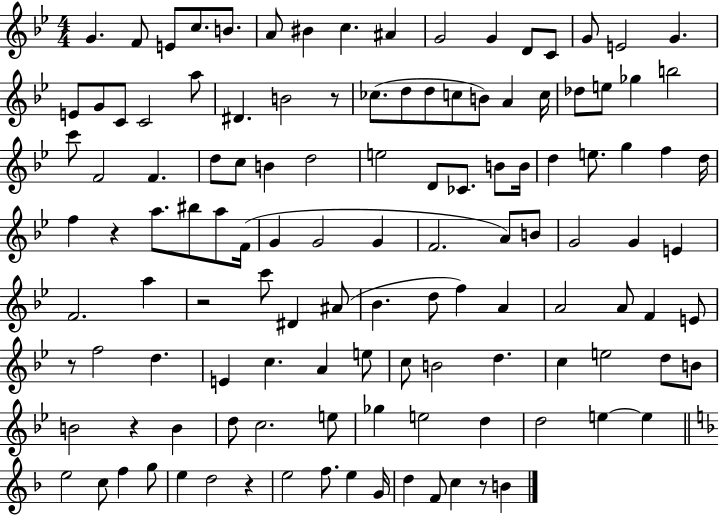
{
  \clef treble
  \numericTimeSignature
  \time 4/4
  \key bes \major
  g'4. f'8 e'8 c''8. b'8. | a'8 bis'4 c''4. ais'4 | g'2 g'4 d'8 c'8 | g'8 e'2 g'4. | \break e'8 g'8 c'8 c'2 a''8 | dis'4. b'2 r8 | ces''8.( d''8 d''8 c''8 b'8) a'4 c''16 | des''8 e''8 ges''4 b''2 | \break c'''8 f'2 f'4. | d''8 c''8 b'4 d''2 | e''2 d'8 ces'8. b'8 b'16 | d''4 e''8. g''4 f''4 d''16 | \break f''4 r4 a''8. bis''8 a''8 f'16( | g'4 g'2 g'4 | f'2. a'8) b'8 | g'2 g'4 e'4 | \break f'2. a''4 | r2 c'''8 dis'4 ais'8( | bes'4. d''8 f''4) a'4 | a'2 a'8 f'4 e'8 | \break r8 f''2 d''4. | e'4 c''4. a'4 e''8 | c''8 b'2 d''4. | c''4 e''2 d''8 b'8 | \break b'2 r4 b'4 | d''8 c''2. e''8 | ges''4 e''2 d''4 | d''2 e''4~ e''4 | \break \bar "||" \break \key f \major e''2 c''8 f''4 g''8 | e''4 d''2 r4 | e''2 f''8. e''4 g'16 | d''4 f'8 c''4 r8 b'4 | \break \bar "|."
}